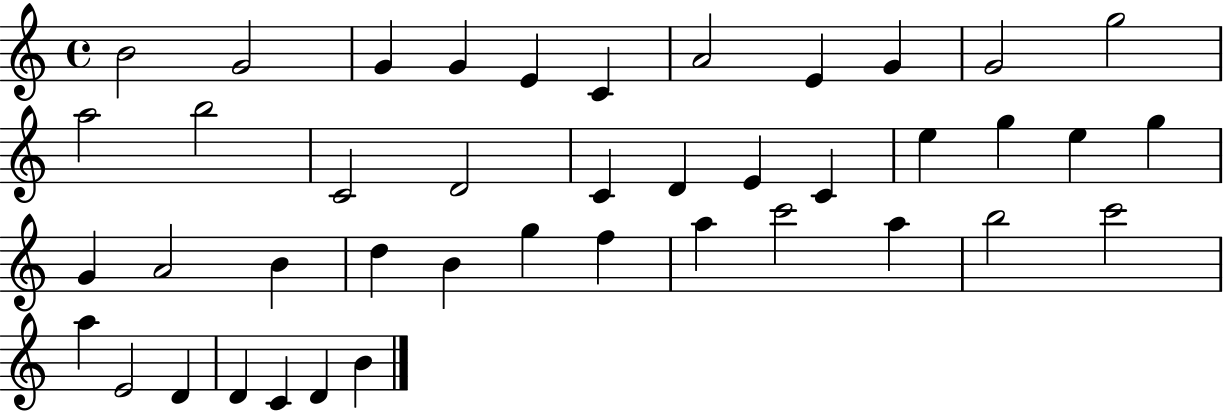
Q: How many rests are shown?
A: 0